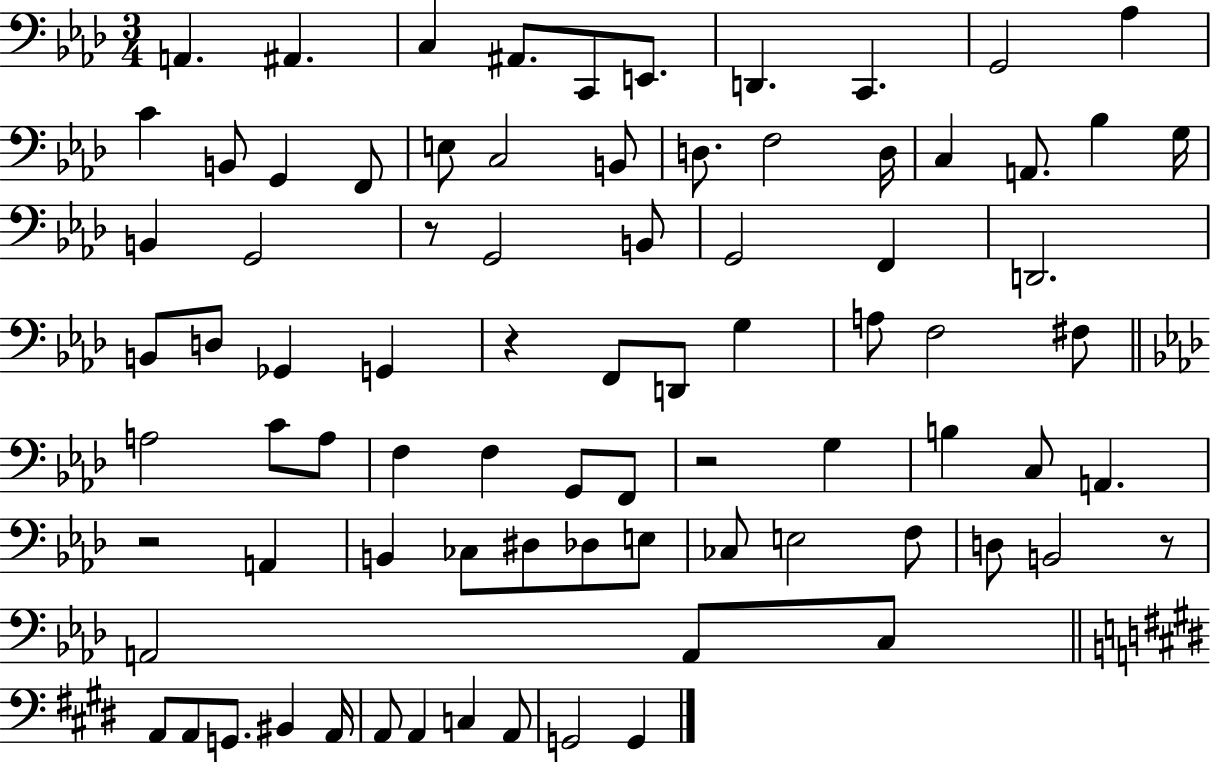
{
  \clef bass
  \numericTimeSignature
  \time 3/4
  \key aes \major
  a,4. ais,4. | c4 ais,8. c,8 e,8. | d,4. c,4. | g,2 aes4 | \break c'4 b,8 g,4 f,8 | e8 c2 b,8 | d8. f2 d16 | c4 a,8. bes4 g16 | \break b,4 g,2 | r8 g,2 b,8 | g,2 f,4 | d,2. | \break b,8 d8 ges,4 g,4 | r4 f,8 d,8 g4 | a8 f2 fis8 | \bar "||" \break \key aes \major a2 c'8 a8 | f4 f4 g,8 f,8 | r2 g4 | b4 c8 a,4. | \break r2 a,4 | b,4 ces8 dis8 des8 e8 | ces8 e2 f8 | d8 b,2 r8 | \break a,2 a,8 c8 | \bar "||" \break \key e \major a,8 a,8 g,8. bis,4 a,16 | a,8 a,4 c4 a,8 | g,2 g,4 | \bar "|."
}